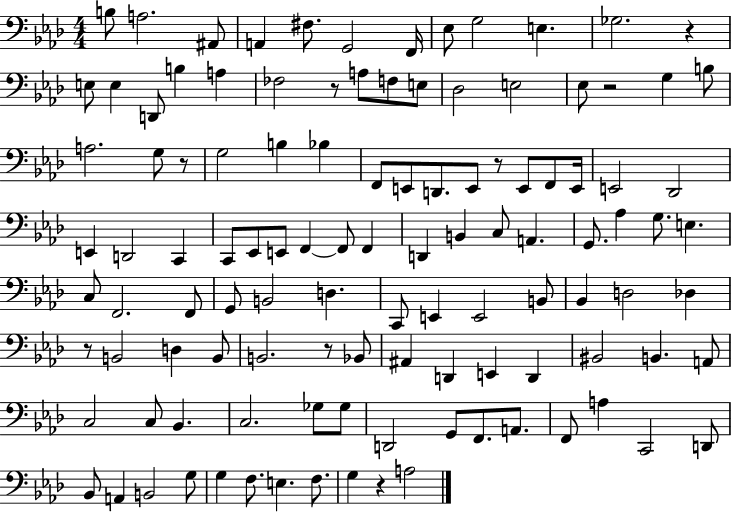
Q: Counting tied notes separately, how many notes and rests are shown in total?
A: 113